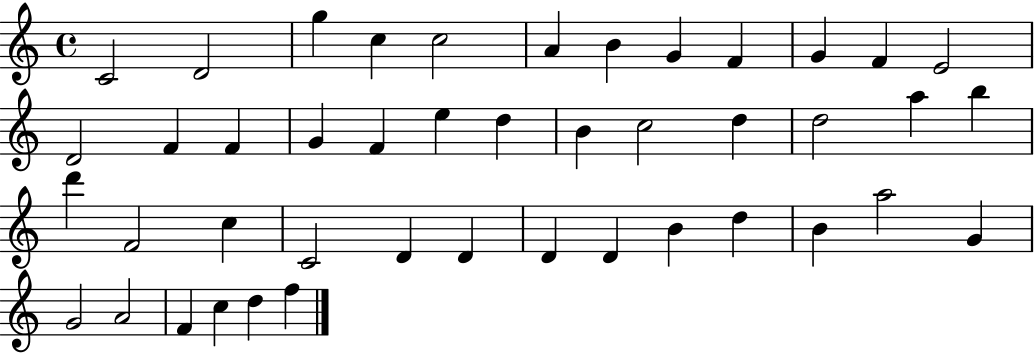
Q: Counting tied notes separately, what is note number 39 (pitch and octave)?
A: G4